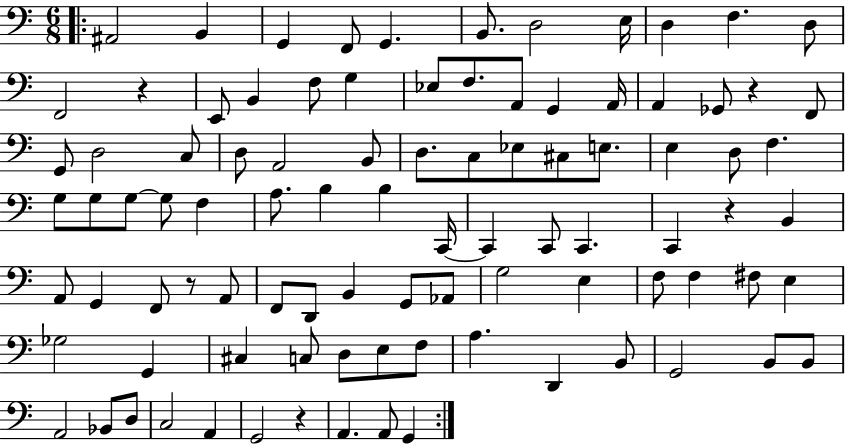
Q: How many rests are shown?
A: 5